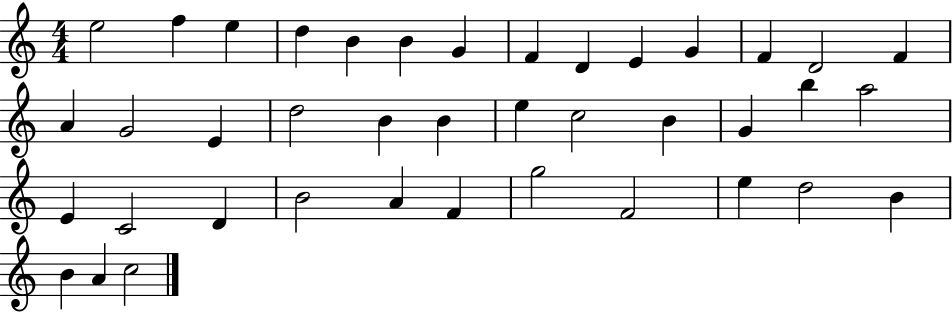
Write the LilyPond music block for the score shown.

{
  \clef treble
  \numericTimeSignature
  \time 4/4
  \key c \major
  e''2 f''4 e''4 | d''4 b'4 b'4 g'4 | f'4 d'4 e'4 g'4 | f'4 d'2 f'4 | \break a'4 g'2 e'4 | d''2 b'4 b'4 | e''4 c''2 b'4 | g'4 b''4 a''2 | \break e'4 c'2 d'4 | b'2 a'4 f'4 | g''2 f'2 | e''4 d''2 b'4 | \break b'4 a'4 c''2 | \bar "|."
}